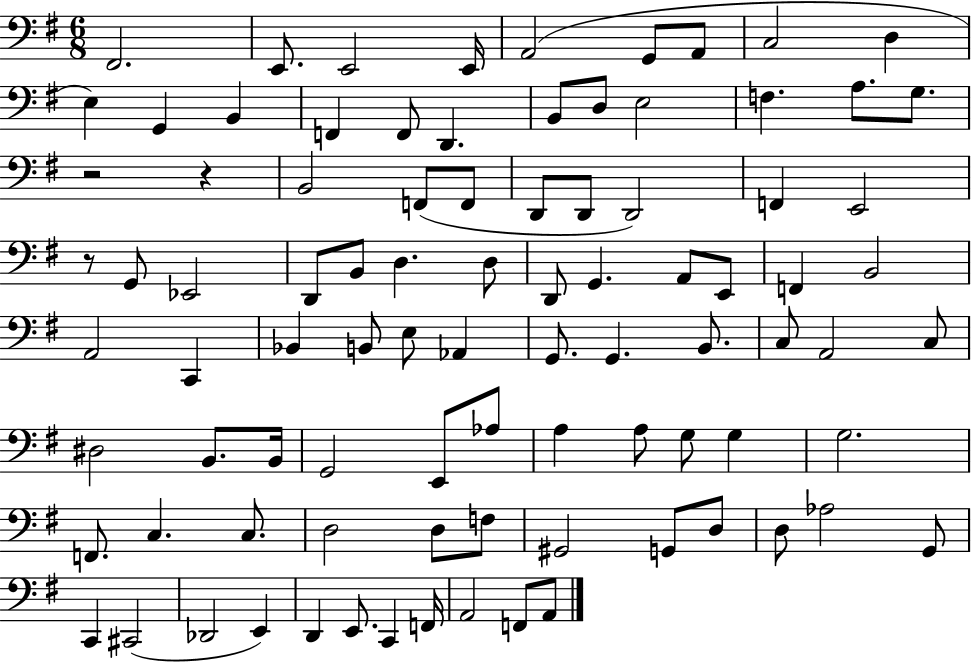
F#2/h. E2/e. E2/h E2/s A2/h G2/e A2/e C3/h D3/q E3/q G2/q B2/q F2/q F2/e D2/q. B2/e D3/e E3/h F3/q. A3/e. G3/e. R/h R/q B2/h F2/e F2/e D2/e D2/e D2/h F2/q E2/h R/e G2/e Eb2/h D2/e B2/e D3/q. D3/e D2/e G2/q. A2/e E2/e F2/q B2/h A2/h C2/q Bb2/q B2/e E3/e Ab2/q G2/e. G2/q. B2/e. C3/e A2/h C3/e D#3/h B2/e. B2/s G2/h E2/e Ab3/e A3/q A3/e G3/e G3/q G3/h. F2/e. C3/q. C3/e. D3/h D3/e F3/e G#2/h G2/e D3/e D3/e Ab3/h G2/e C2/q C#2/h Db2/h E2/q D2/q E2/e. C2/q F2/s A2/h F2/e A2/e